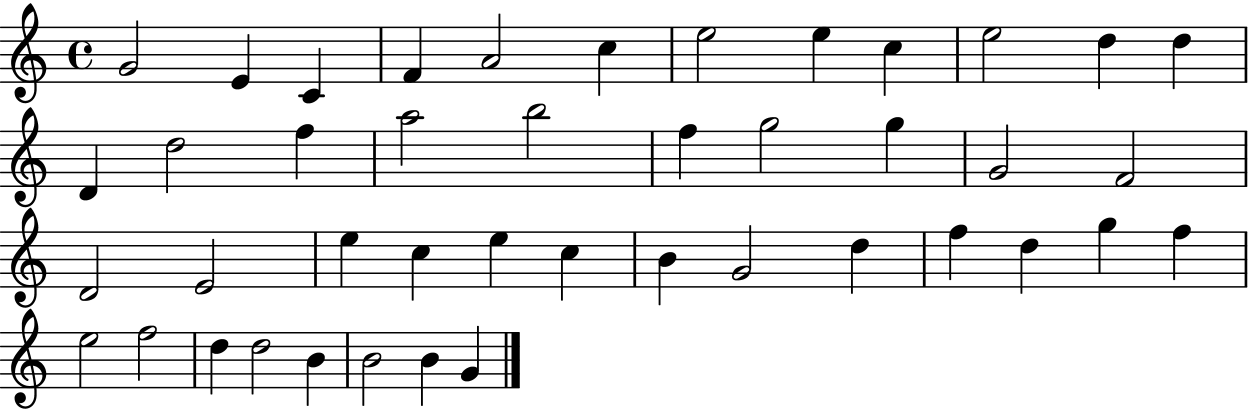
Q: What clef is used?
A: treble